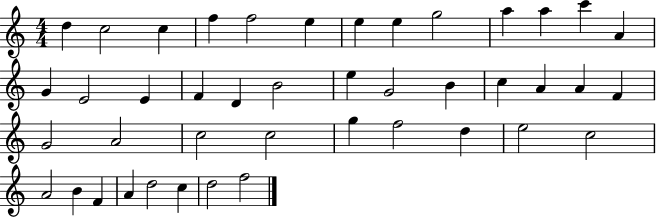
X:1
T:
M:4/4
L:1/8
K:C
d2 c4 c2 | f2 f4 e2 | e2 e2 g4 | a2 a2 c'2 A2 |
G2 E4 E2 | F2 D2 B4 | e2 G4 B2 | c2 A2 A2 F2 |
G4 A4 | c4 c4 | g2 f4 d2 | e4 c4 |
A4 B2 F2 | A2 d4 c2 | d4 f4 |]